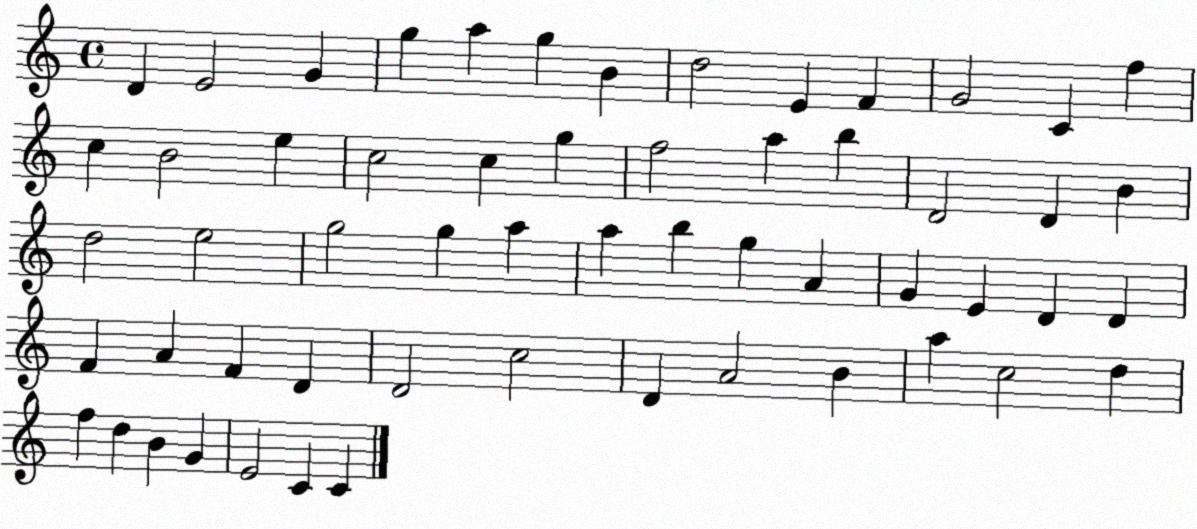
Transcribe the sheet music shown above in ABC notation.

X:1
T:
M:C
L:1/8
K:C
D2 E4 G2 | g2 a2 g2 B2 | d4 E2 F2 | G4 C2 f2 |
c2 B4 e2 | c4 c2 g2 | f4 a2 b2 | D4 D2 B2 |
d4 e4 | g4 g2 a2 | a2 b2 g2 A2 | G2 E2 D2 D2 |
F2 A2 F2 D2 | D4 c4 | D2 A4 B2 | a2 c4 d2 |
f2 d2 B2 G2 | E4 C2 C2 |]